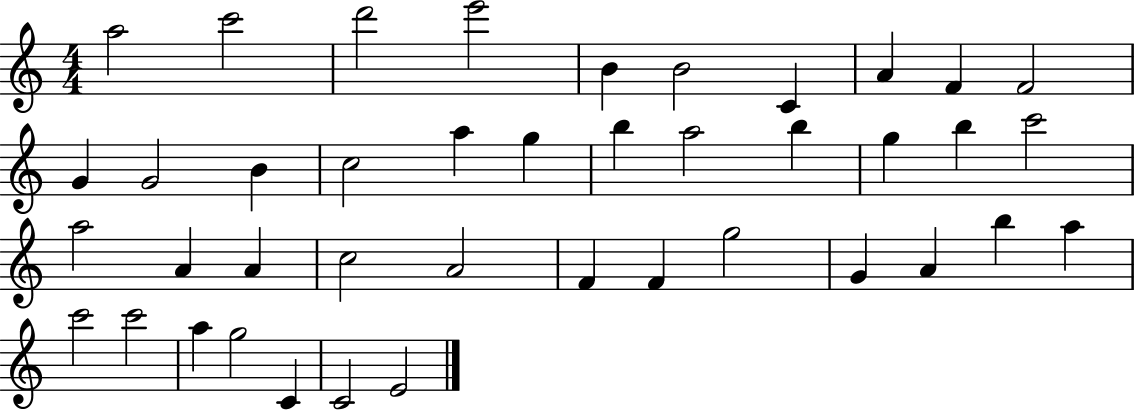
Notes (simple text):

A5/h C6/h D6/h E6/h B4/q B4/h C4/q A4/q F4/q F4/h G4/q G4/h B4/q C5/h A5/q G5/q B5/q A5/h B5/q G5/q B5/q C6/h A5/h A4/q A4/q C5/h A4/h F4/q F4/q G5/h G4/q A4/q B5/q A5/q C6/h C6/h A5/q G5/h C4/q C4/h E4/h